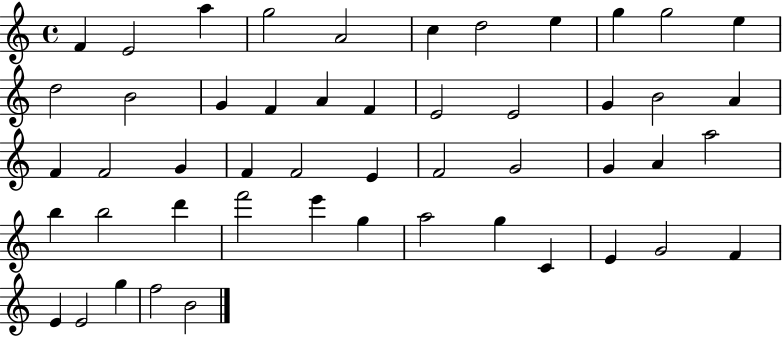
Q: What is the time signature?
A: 4/4